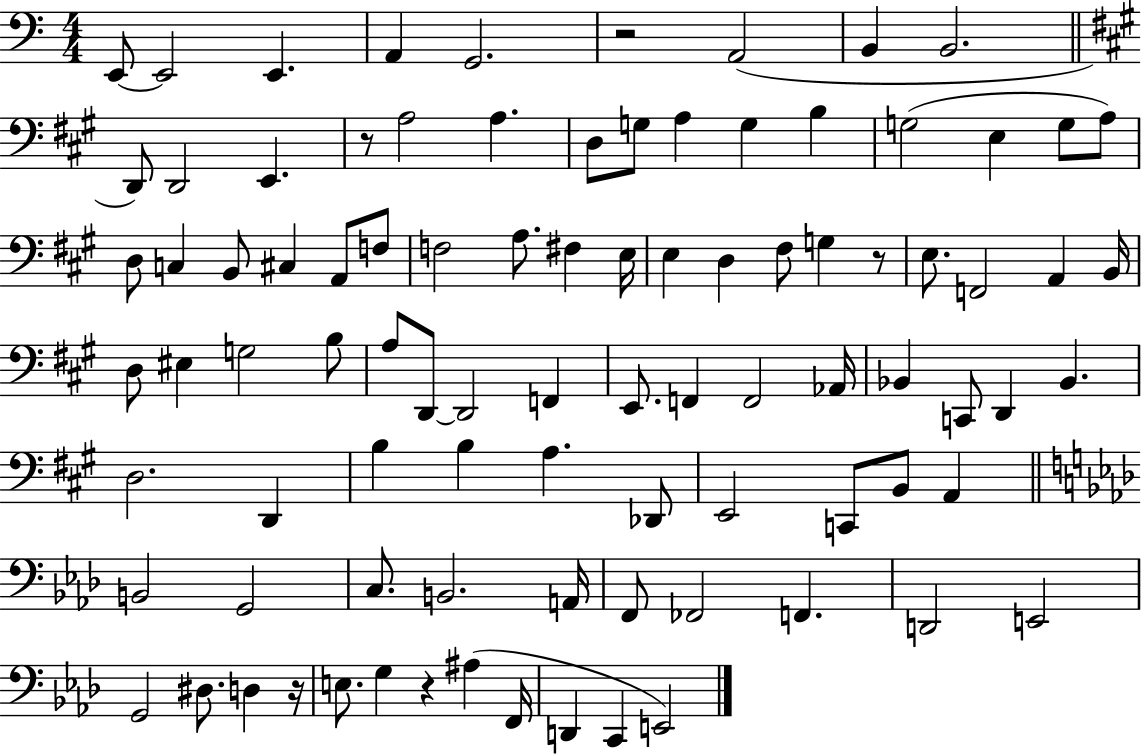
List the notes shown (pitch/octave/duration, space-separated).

E2/e E2/h E2/q. A2/q G2/h. R/h A2/h B2/q B2/h. D2/e D2/h E2/q. R/e A3/h A3/q. D3/e G3/e A3/q G3/q B3/q G3/h E3/q G3/e A3/e D3/e C3/q B2/e C#3/q A2/e F3/e F3/h A3/e. F#3/q E3/s E3/q D3/q F#3/e G3/q R/e E3/e. F2/h A2/q B2/s D3/e E#3/q G3/h B3/e A3/e D2/e D2/h F2/q E2/e. F2/q F2/h Ab2/s Bb2/q C2/e D2/q Bb2/q. D3/h. D2/q B3/q B3/q A3/q. Db2/e E2/h C2/e B2/e A2/q B2/h G2/h C3/e. B2/h. A2/s F2/e Fb2/h F2/q. D2/h E2/h G2/h D#3/e. D3/q R/s E3/e. G3/q R/q A#3/q F2/s D2/q C2/q E2/h